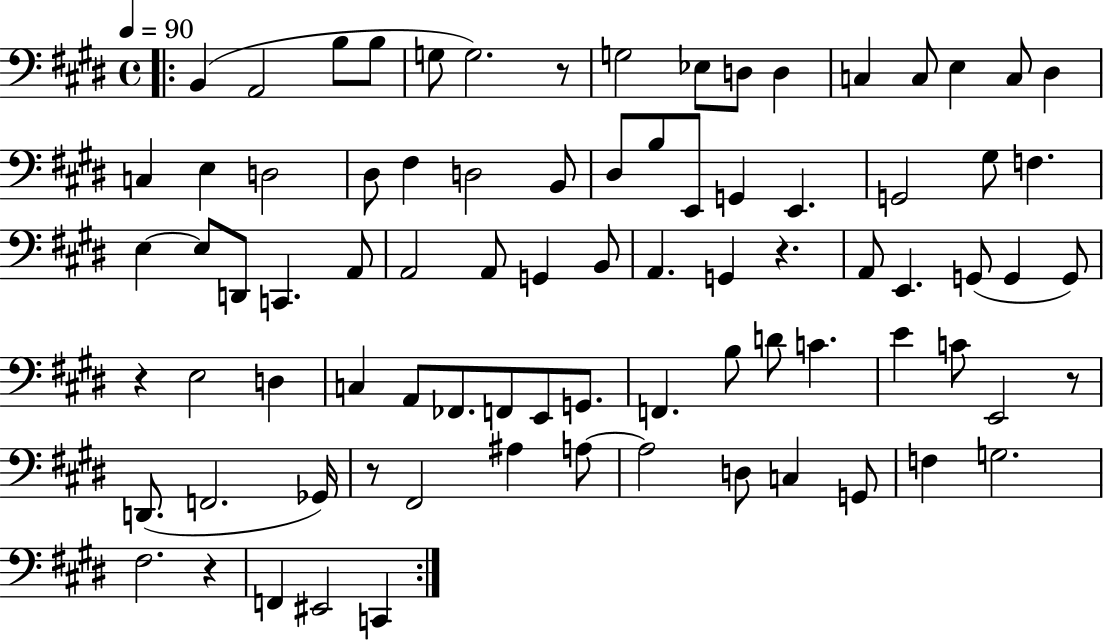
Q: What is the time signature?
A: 4/4